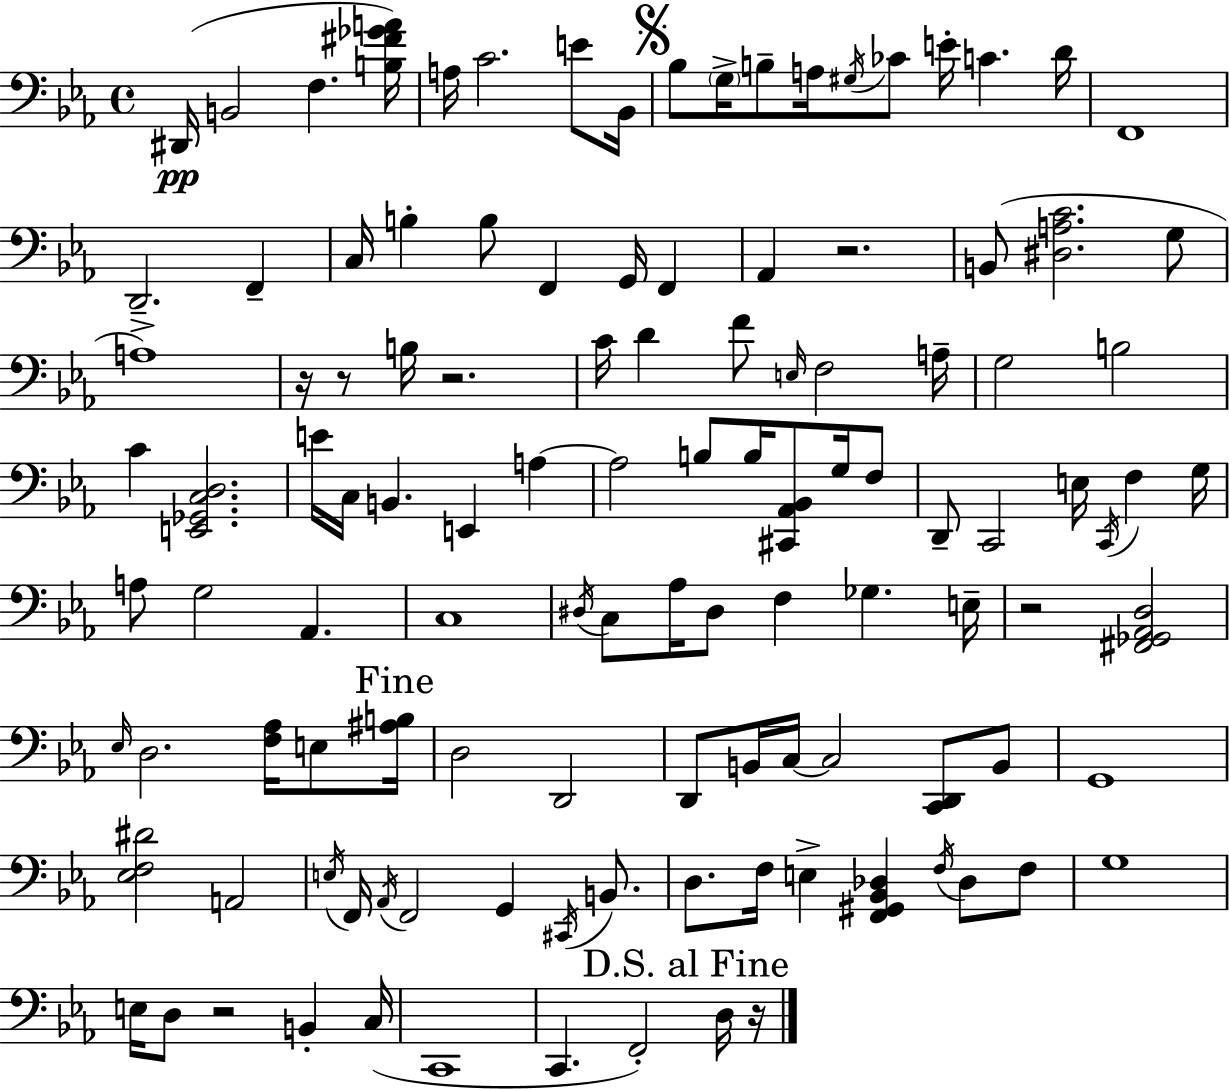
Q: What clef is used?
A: bass